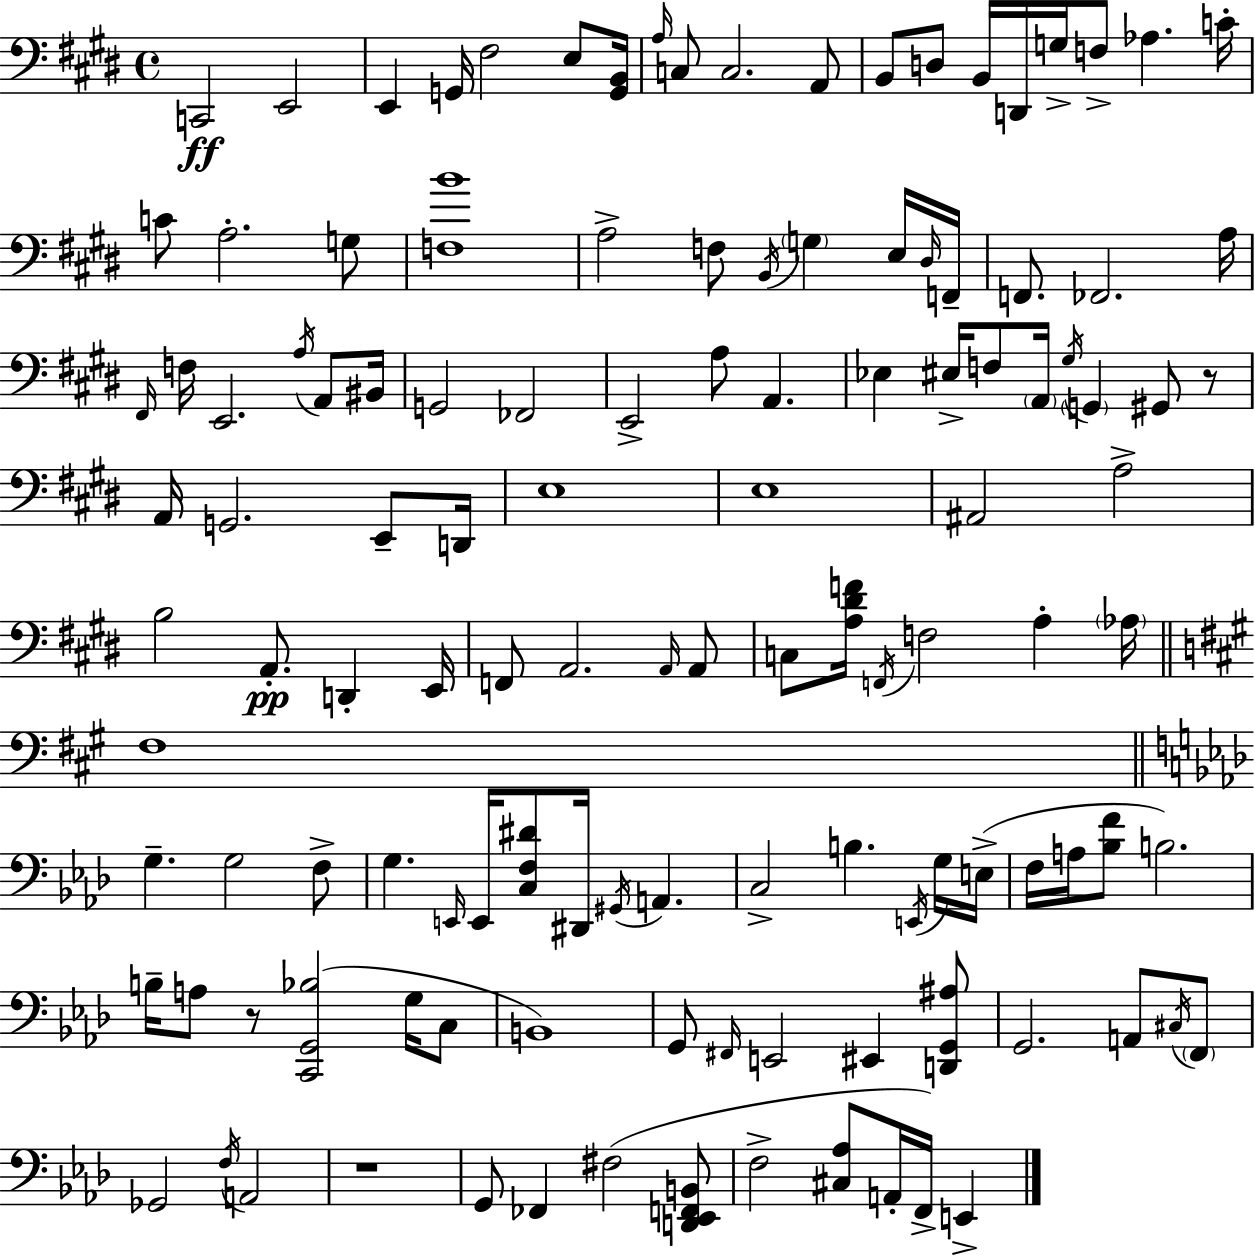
X:1
T:
M:C
L:1/8
K:E clef=bass
!ff!=C,,4 E,,4 | E,,2 =G,,/2 F,4 E, [=G,,B,,]/2 | {A,/2} =C, =C,6 A,, | B,, =D, B,,/2 =D,,/2 !accent!=G,/2 !accent!=F, _A,3 .=C/2 |
=C .A,6 =G, | [=F,B]8 | !accent!A,4 =F, {/B,,/2} =G,2 E,/2 {D,/2} !tenuto!=F,,/2 | =F,,3/2 _F,,6 A,/2 |
{F,,/2} =F,/2 E,,6 {/A,/2} A,, ^B,,/2 | =G,,4 _F,,4 | !accent!E,,4 A, A,,3 | _E,2 !accent!^E,/2 =F, A,,/2 {/G,/2} =G,,2 ^G,, z |
A,,/2 =G,,6 !tenuto!E,, =D,,/2 | E,8 | E,8 | ^A,,4 !accent!=A,4 |
B,4 !pp!.A,,3/2 .=D,,2 E,,/2 | =F,, A,,6 {A,,/2} A,, | =C, [A,D=F]/2 {/=F,,/2} =F,4 .A,2 _A,/2 ||
K:A clef=bass
F,8 ||
K:Ab clef=bass
!tenuto!G,3 G,4 !accent!F, | G,3 {=E,,/2} =E,,/2 [C,F,^D] ^D,,/2 {/^G,,/2} =A,,3 | !accent!C,4 =B,3 {/=E,,/2} G,/2 (!accent!=E,/2 | F,/2 =A,/2 [B,F] =B,6) |
!tenuto!=B,/2 =A, z ([C,,G,,_B,]4 G,/2 C, | =B,,8) | G,, {^F,,/2} =E,,4 ^E,,2 [=D,,G,,^A,] | G,,6 =A,, {/^C,/2} F,, |
_G,,4 {/F,/2} =A,,4 | z8 | G,, _F,,2 (^F,4 [=D,,E,,=F,,=B,,] | !accent!F,4 [^C,A,] .=A,,/2 !accent!F,,/2) !accent!=E,,2 |]